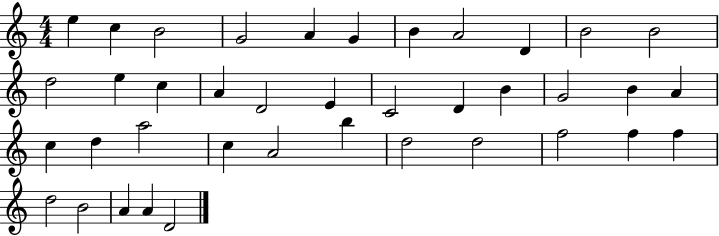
{
  \clef treble
  \numericTimeSignature
  \time 4/4
  \key c \major
  e''4 c''4 b'2 | g'2 a'4 g'4 | b'4 a'2 d'4 | b'2 b'2 | \break d''2 e''4 c''4 | a'4 d'2 e'4 | c'2 d'4 b'4 | g'2 b'4 a'4 | \break c''4 d''4 a''2 | c''4 a'2 b''4 | d''2 d''2 | f''2 f''4 f''4 | \break d''2 b'2 | a'4 a'4 d'2 | \bar "|."
}